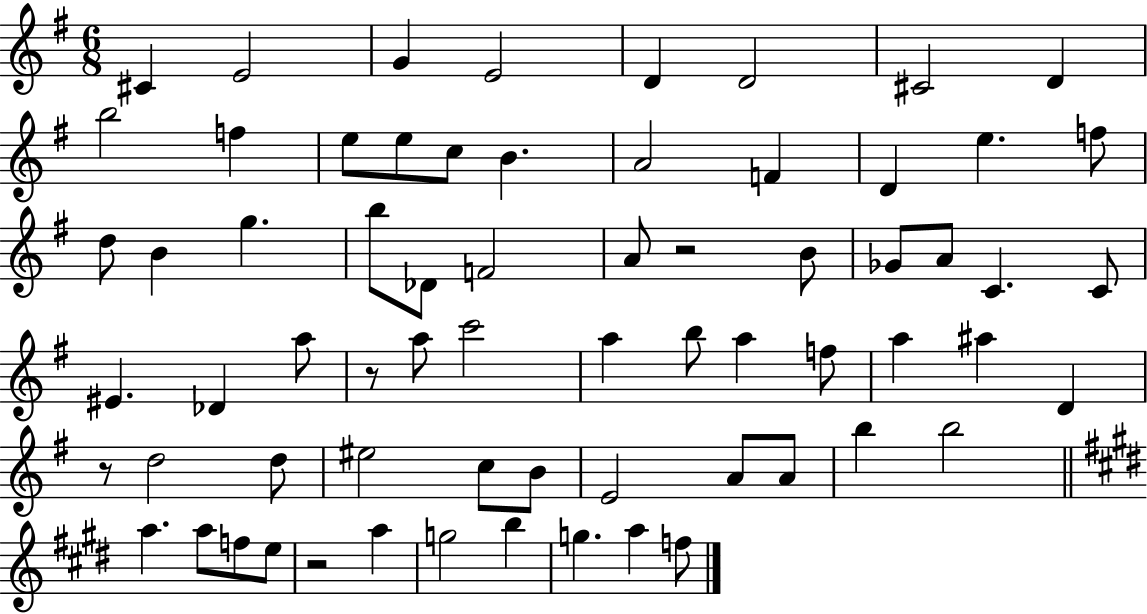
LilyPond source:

{
  \clef treble
  \numericTimeSignature
  \time 6/8
  \key g \major
  cis'4 e'2 | g'4 e'2 | d'4 d'2 | cis'2 d'4 | \break b''2 f''4 | e''8 e''8 c''8 b'4. | a'2 f'4 | d'4 e''4. f''8 | \break d''8 b'4 g''4. | b''8 des'8 f'2 | a'8 r2 b'8 | ges'8 a'8 c'4. c'8 | \break eis'4. des'4 a''8 | r8 a''8 c'''2 | a''4 b''8 a''4 f''8 | a''4 ais''4 d'4 | \break r8 d''2 d''8 | eis''2 c''8 b'8 | e'2 a'8 a'8 | b''4 b''2 | \break \bar "||" \break \key e \major a''4. a''8 f''8 e''8 | r2 a''4 | g''2 b''4 | g''4. a''4 f''8 | \break \bar "|."
}